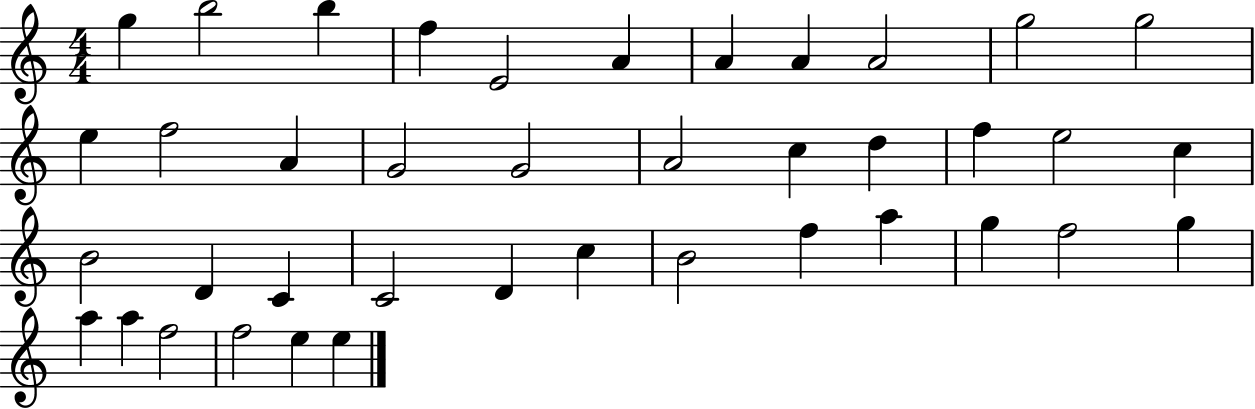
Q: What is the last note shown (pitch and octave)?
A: E5